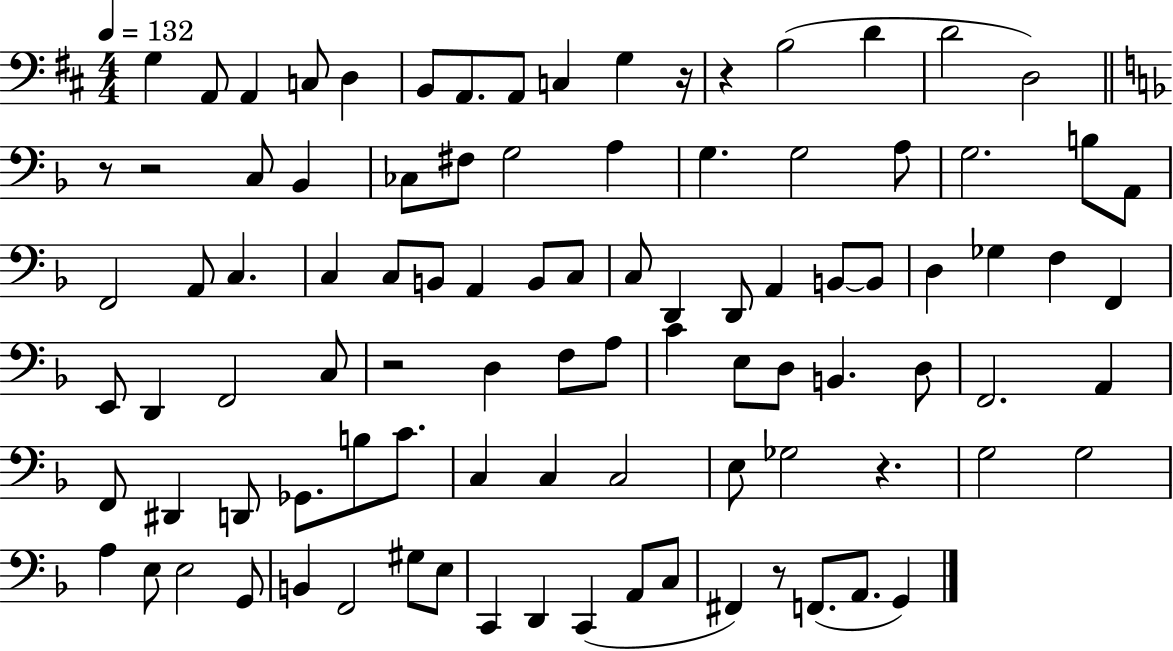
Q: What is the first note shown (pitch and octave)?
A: G3